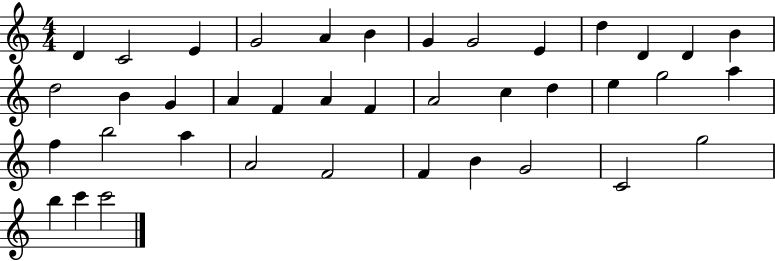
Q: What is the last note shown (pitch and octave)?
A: C6